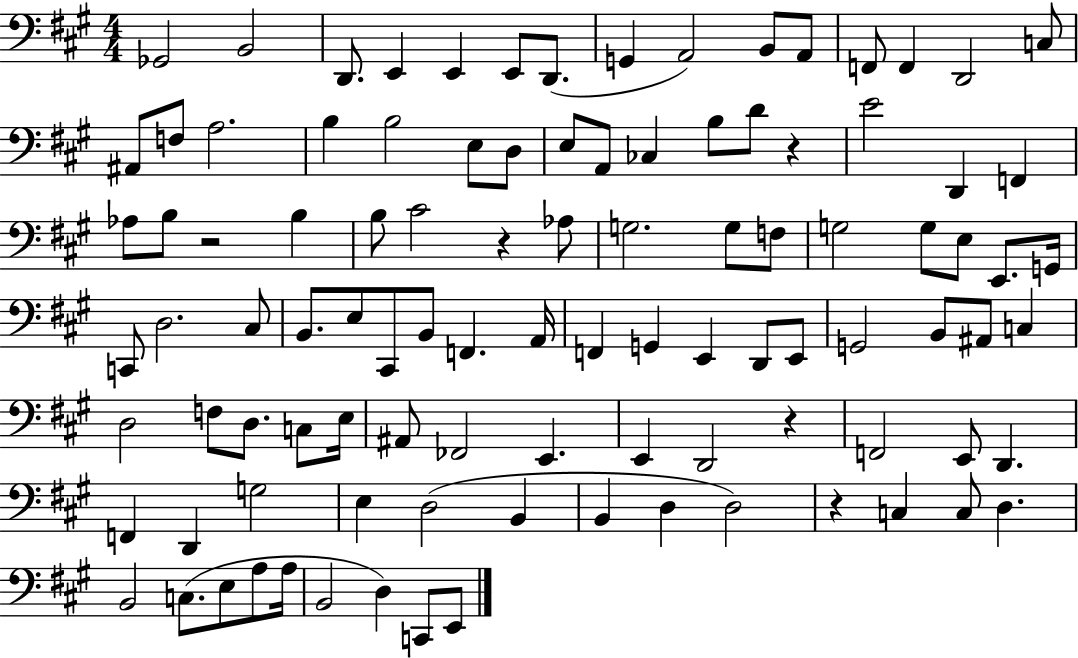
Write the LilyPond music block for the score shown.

{
  \clef bass
  \numericTimeSignature
  \time 4/4
  \key a \major
  ges,2 b,2 | d,8. e,4 e,4 e,8 d,8.( | g,4 a,2) b,8 a,8 | f,8 f,4 d,2 c8 | \break ais,8 f8 a2. | b4 b2 e8 d8 | e8 a,8 ces4 b8 d'8 r4 | e'2 d,4 f,4 | \break aes8 b8 r2 b4 | b8 cis'2 r4 aes8 | g2. g8 f8 | g2 g8 e8 e,8. g,16 | \break c,8 d2. cis8 | b,8. e8 cis,8 b,8 f,4. a,16 | f,4 g,4 e,4 d,8 e,8 | g,2 b,8 ais,8 c4 | \break d2 f8 d8. c8 e16 | ais,8 fes,2 e,4. | e,4 d,2 r4 | f,2 e,8 d,4. | \break f,4 d,4 g2 | e4 d2( b,4 | b,4 d4 d2) | r4 c4 c8 d4. | \break b,2 c8.( e8 a8 a16 | b,2 d4) c,8 e,8 | \bar "|."
}